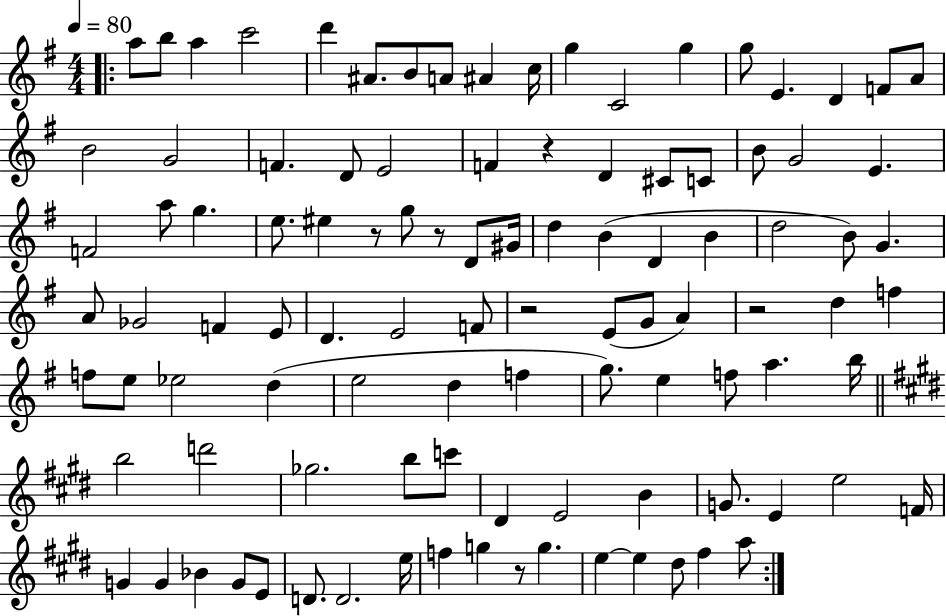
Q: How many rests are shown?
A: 6